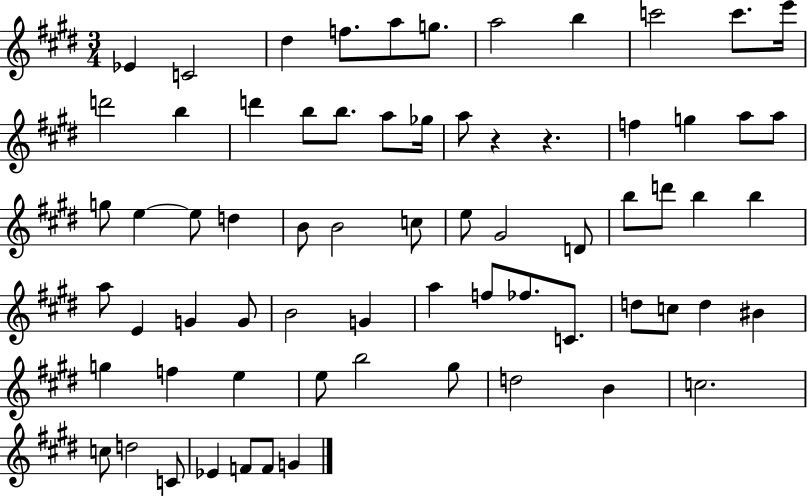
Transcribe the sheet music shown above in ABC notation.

X:1
T:
M:3/4
L:1/8
K:E
_E2 =C4 | d2 =f3/2 a =g3/2 | a4 b2 | =c'4 =c'3/2 e'/2 |
=d'4 b2 | =d'2 b b3/2 a _g/2 | a z2 z3 | =f2 =g2 a a |
=g e2- e =d2 | B B4 =c | e G4 =D | b =d' b2 b2 |
a E2 =G2 =G | B4 =G2 | a2 =f _f3/2 =C3/2 | =d =c =d2 ^B2 |
=g2 =f2 e2 | e b4 g | =d4 B2 | =c6 |
=c =d4 =C | _E2 =F =F =G2 |]